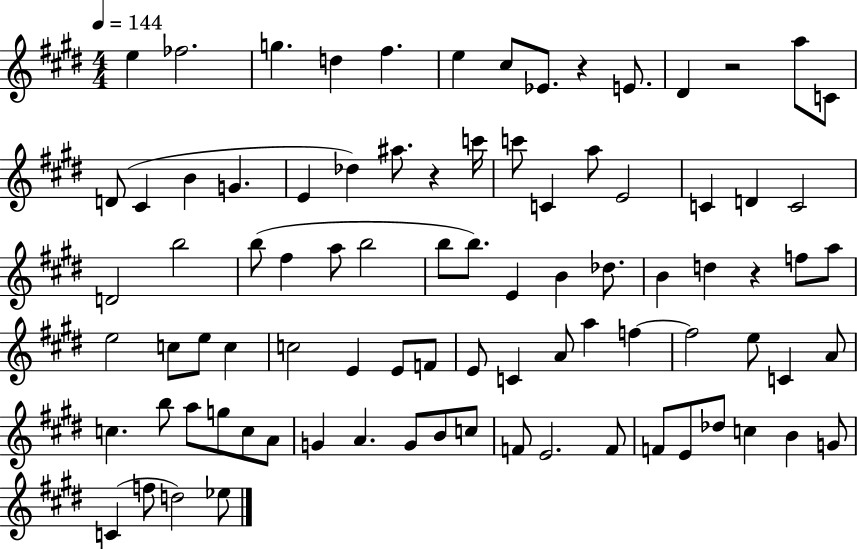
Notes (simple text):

E5/q Fb5/h. G5/q. D5/q F#5/q. E5/q C#5/e Eb4/e. R/q E4/e. D#4/q R/h A5/e C4/e D4/e C#4/q B4/q G4/q. E4/q Db5/q A#5/e. R/q C6/s C6/e C4/q A5/e E4/h C4/q D4/q C4/h D4/h B5/h B5/e F#5/q A5/e B5/h B5/e B5/e. E4/q B4/q Db5/e. B4/q D5/q R/q F5/e A5/e E5/h C5/e E5/e C5/q C5/h E4/q E4/e F4/e E4/e C4/q A4/e A5/q F5/q F5/h E5/e C4/q A4/e C5/q. B5/e A5/e G5/e C5/e A4/e G4/q A4/q. G4/e B4/e C5/e F4/e E4/h. F4/e F4/e E4/e Db5/e C5/q B4/q G4/e C4/q F5/e D5/h Eb5/e